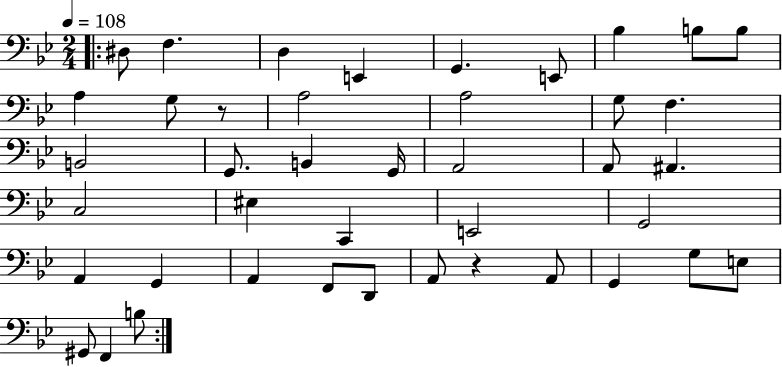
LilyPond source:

{
  \clef bass
  \numericTimeSignature
  \time 2/4
  \key bes \major
  \tempo 4 = 108
  \repeat volta 2 { \bar ".|:" dis8 f4. | d4 e,4 | g,4. e,8 | bes4 b8 b8 | \break a4 g8 r8 | a2 | a2 | g8 f4. | \break b,2 | g,8. b,4 g,16 | a,2 | a,8 ais,4. | \break c2 | eis4 c,4 | e,2 | g,2 | \break a,4 g,4 | a,4 f,8 d,8 | a,8 r4 a,8 | g,4 g8 e8 | \break gis,8 f,4 b8 | }
}